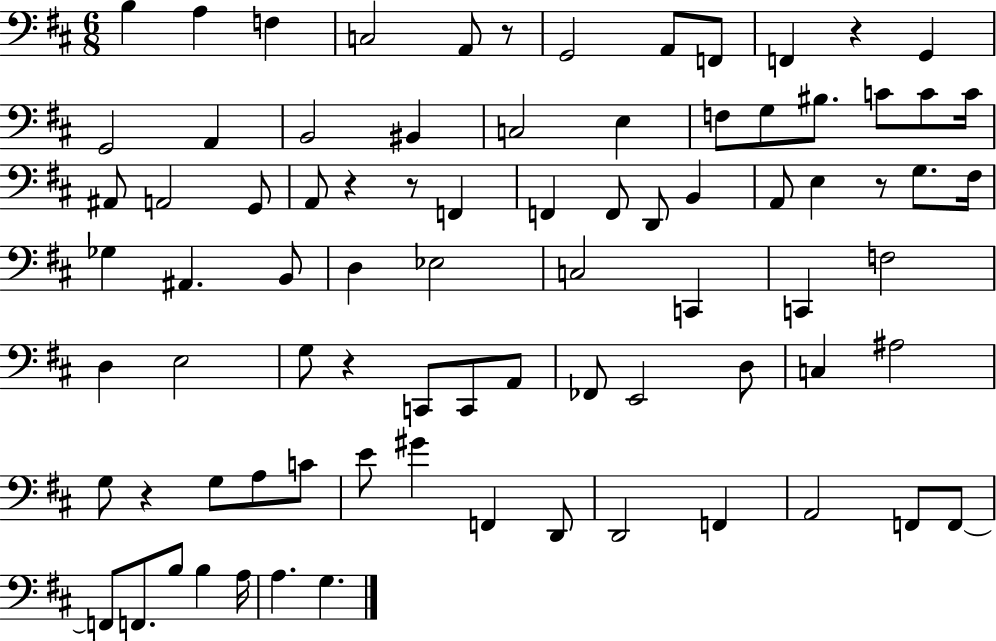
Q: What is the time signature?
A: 6/8